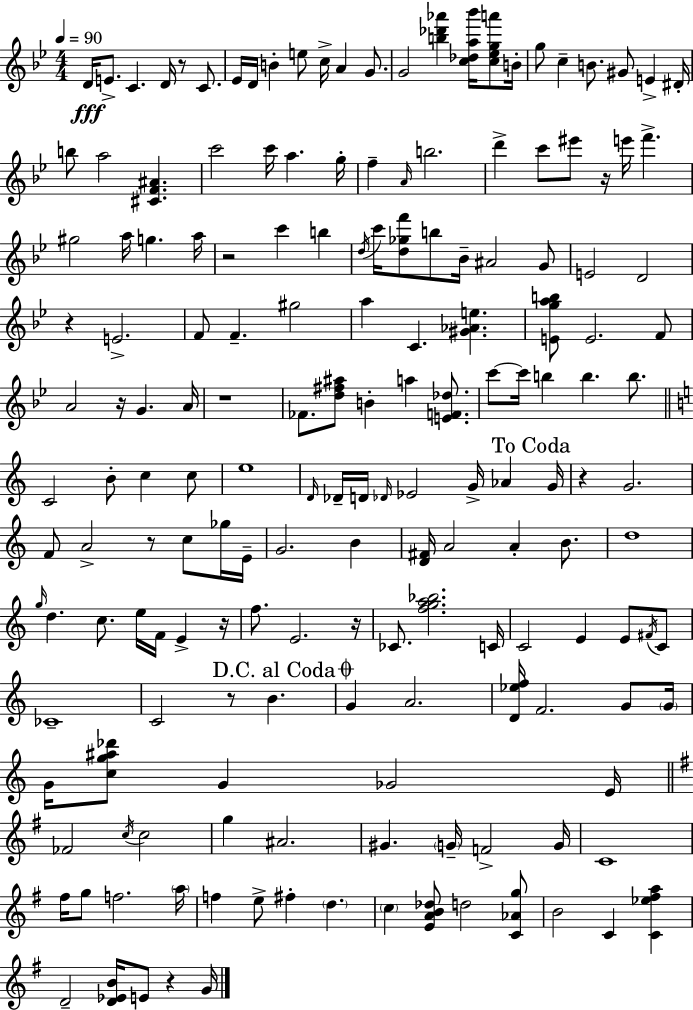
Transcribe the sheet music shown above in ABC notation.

X:1
T:
M:4/4
L:1/8
Q:1/4=90
K:Gm
!fff!D/2 !accent!=E3/2 C3 D/2 z C3/2 | E/2 D/2 .=B2 =e !accent!c/2 A2 G3/2 | G4 [=b_d'_a']2 [c_d=a_b']/2 [ceg=a'] .=B/2 | g !tenuto!c2 =B3/2 ^G !accent!=E2 .^D/2 |
=b a4 [^CF^A]3 | c'4 c'/2 a3 .g/2 | !tenuto!f2 {A/2} =b6 | !accent!d'2 c' ^e' z/2 =e'/2 !accent!f'3 |
^g4 a/2 =g3 a/2 | z4 c'2 =b2 | {/d/2} c'/2 [d_gf'] =b !tenuto!_B/2 ^A4 =G | =E4 D4 |
z2 !accent!=E6 | F !tenuto!F3 ^g4 | a2 C3 [^G_A=e]3 | [=Ega=b] =E6 F |
A4 z/2 G3 A/2 | z8 | _F3/2 [d^f^a] .=B2 =a2 [=E=F_d]3/2 | c'- c'/2 =b2 =b3 =b3/2 ||
K:Am
C4 .B c2 c | e8 | {D/2} !tenuto!_D/2 =D/2 {_D/2} _E4 !accent!G/2 _A2 G/2 "^To Coda"| z2 G6 |
F !accent!A4 z c _g/2 !tenuto!E/2 | G6 B2 | [D^F]/2 A4 .A2 B3/2 | d8 |
{g/2} d3 c3/2 e/2 F/2 !accent!E2 z/2 | f3/2 E6 z/2 | _C3/2 [fga_b]6 =C/2 | C4 E2 E {/^F/2} C |
!tenuto!_C8 | C4 z B3 "^D.C. al Coda"| !coda!G2 A6 | [D_ef]/2 F6 G G/2 |
G/2 [cg^a_d'] G2 _G4 E/2 ||
K:G
_F4 {/c/2} c4 | g2 ^A6 | ^G3 !tenuto!=G/2 !accent!=F4 =G/2 | C8 |
f/2 g =f6 a/2 | =f2 !accent!e .^f2 d3 | c2 [EAB_d] =d4 [C_Ag] | B4 C2 [C_efa]2 |
!tenuto!D4 [D_EB]/2 =E z2 G/2 |]